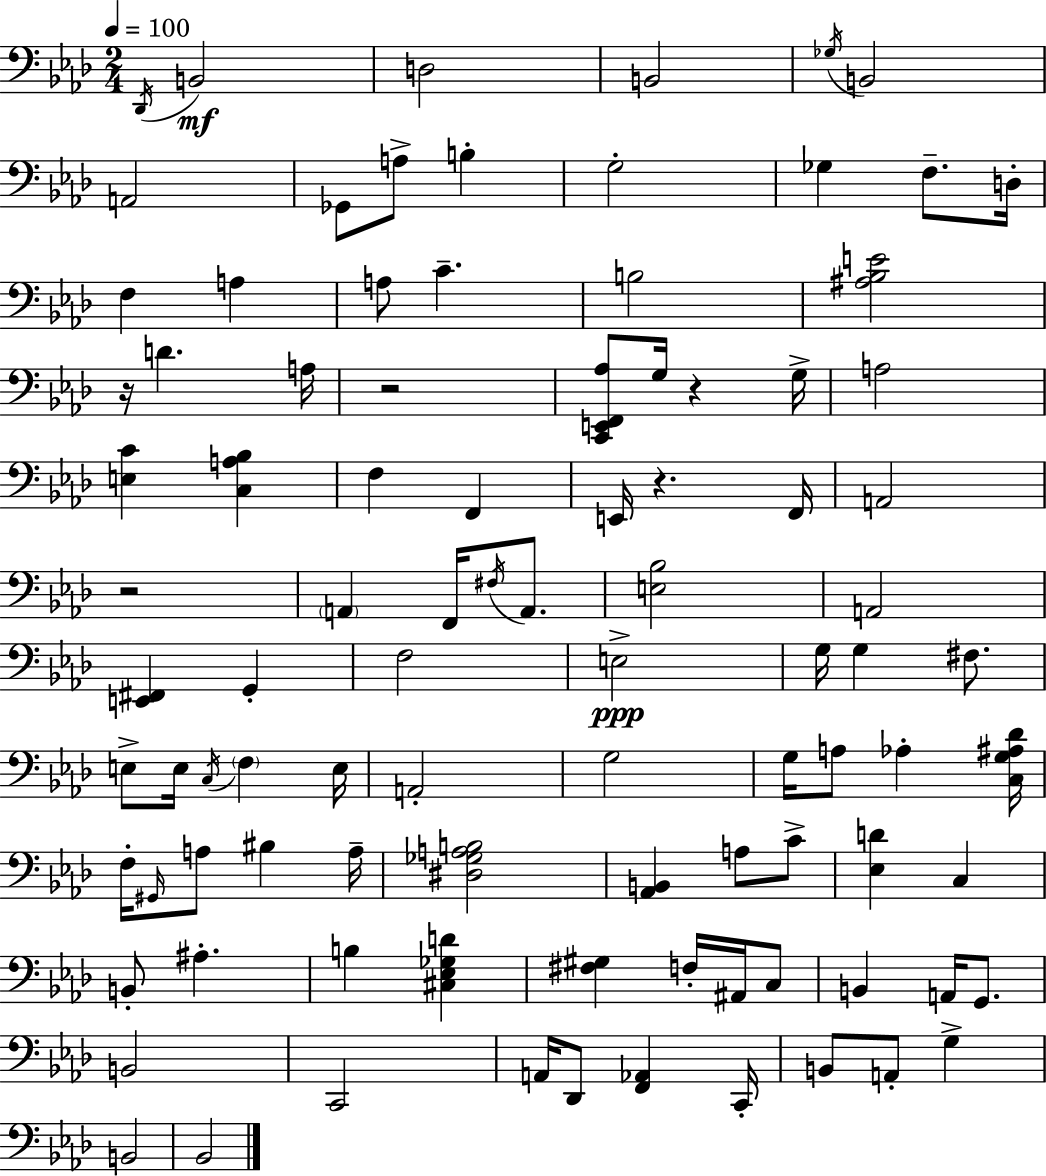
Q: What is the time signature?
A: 2/4